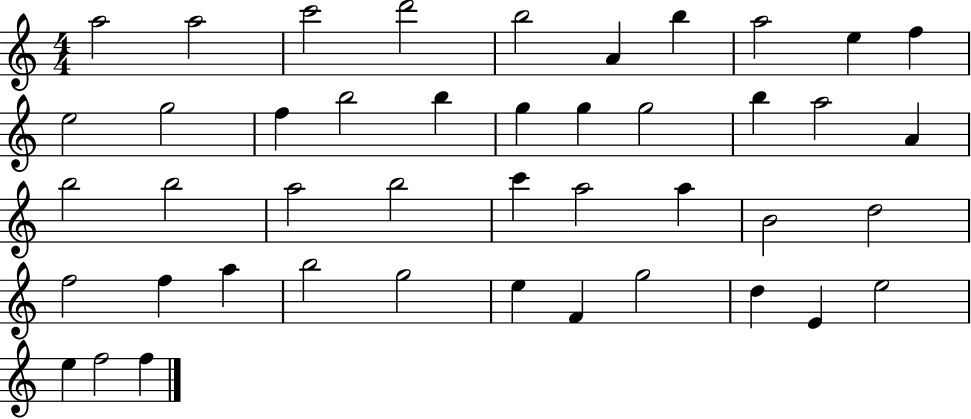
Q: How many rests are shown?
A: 0